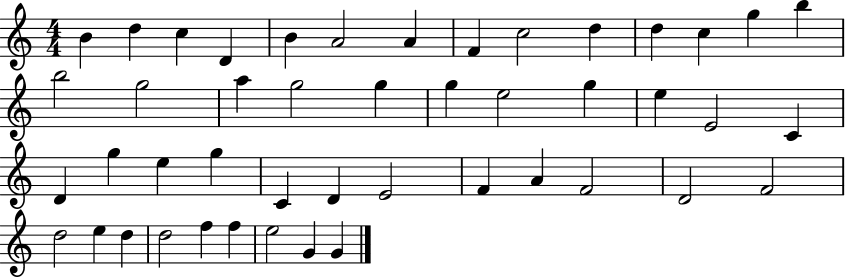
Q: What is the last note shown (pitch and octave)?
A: G4